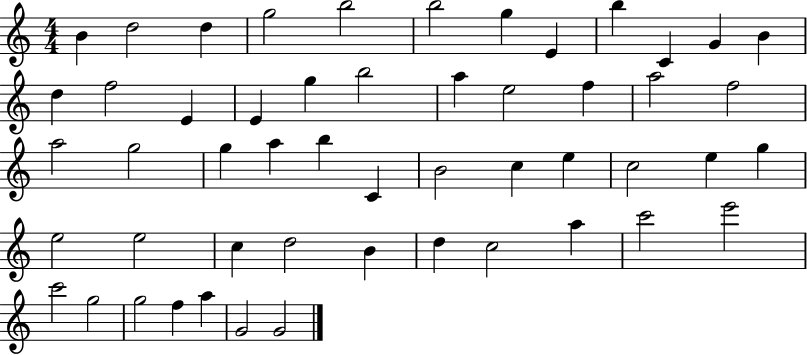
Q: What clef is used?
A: treble